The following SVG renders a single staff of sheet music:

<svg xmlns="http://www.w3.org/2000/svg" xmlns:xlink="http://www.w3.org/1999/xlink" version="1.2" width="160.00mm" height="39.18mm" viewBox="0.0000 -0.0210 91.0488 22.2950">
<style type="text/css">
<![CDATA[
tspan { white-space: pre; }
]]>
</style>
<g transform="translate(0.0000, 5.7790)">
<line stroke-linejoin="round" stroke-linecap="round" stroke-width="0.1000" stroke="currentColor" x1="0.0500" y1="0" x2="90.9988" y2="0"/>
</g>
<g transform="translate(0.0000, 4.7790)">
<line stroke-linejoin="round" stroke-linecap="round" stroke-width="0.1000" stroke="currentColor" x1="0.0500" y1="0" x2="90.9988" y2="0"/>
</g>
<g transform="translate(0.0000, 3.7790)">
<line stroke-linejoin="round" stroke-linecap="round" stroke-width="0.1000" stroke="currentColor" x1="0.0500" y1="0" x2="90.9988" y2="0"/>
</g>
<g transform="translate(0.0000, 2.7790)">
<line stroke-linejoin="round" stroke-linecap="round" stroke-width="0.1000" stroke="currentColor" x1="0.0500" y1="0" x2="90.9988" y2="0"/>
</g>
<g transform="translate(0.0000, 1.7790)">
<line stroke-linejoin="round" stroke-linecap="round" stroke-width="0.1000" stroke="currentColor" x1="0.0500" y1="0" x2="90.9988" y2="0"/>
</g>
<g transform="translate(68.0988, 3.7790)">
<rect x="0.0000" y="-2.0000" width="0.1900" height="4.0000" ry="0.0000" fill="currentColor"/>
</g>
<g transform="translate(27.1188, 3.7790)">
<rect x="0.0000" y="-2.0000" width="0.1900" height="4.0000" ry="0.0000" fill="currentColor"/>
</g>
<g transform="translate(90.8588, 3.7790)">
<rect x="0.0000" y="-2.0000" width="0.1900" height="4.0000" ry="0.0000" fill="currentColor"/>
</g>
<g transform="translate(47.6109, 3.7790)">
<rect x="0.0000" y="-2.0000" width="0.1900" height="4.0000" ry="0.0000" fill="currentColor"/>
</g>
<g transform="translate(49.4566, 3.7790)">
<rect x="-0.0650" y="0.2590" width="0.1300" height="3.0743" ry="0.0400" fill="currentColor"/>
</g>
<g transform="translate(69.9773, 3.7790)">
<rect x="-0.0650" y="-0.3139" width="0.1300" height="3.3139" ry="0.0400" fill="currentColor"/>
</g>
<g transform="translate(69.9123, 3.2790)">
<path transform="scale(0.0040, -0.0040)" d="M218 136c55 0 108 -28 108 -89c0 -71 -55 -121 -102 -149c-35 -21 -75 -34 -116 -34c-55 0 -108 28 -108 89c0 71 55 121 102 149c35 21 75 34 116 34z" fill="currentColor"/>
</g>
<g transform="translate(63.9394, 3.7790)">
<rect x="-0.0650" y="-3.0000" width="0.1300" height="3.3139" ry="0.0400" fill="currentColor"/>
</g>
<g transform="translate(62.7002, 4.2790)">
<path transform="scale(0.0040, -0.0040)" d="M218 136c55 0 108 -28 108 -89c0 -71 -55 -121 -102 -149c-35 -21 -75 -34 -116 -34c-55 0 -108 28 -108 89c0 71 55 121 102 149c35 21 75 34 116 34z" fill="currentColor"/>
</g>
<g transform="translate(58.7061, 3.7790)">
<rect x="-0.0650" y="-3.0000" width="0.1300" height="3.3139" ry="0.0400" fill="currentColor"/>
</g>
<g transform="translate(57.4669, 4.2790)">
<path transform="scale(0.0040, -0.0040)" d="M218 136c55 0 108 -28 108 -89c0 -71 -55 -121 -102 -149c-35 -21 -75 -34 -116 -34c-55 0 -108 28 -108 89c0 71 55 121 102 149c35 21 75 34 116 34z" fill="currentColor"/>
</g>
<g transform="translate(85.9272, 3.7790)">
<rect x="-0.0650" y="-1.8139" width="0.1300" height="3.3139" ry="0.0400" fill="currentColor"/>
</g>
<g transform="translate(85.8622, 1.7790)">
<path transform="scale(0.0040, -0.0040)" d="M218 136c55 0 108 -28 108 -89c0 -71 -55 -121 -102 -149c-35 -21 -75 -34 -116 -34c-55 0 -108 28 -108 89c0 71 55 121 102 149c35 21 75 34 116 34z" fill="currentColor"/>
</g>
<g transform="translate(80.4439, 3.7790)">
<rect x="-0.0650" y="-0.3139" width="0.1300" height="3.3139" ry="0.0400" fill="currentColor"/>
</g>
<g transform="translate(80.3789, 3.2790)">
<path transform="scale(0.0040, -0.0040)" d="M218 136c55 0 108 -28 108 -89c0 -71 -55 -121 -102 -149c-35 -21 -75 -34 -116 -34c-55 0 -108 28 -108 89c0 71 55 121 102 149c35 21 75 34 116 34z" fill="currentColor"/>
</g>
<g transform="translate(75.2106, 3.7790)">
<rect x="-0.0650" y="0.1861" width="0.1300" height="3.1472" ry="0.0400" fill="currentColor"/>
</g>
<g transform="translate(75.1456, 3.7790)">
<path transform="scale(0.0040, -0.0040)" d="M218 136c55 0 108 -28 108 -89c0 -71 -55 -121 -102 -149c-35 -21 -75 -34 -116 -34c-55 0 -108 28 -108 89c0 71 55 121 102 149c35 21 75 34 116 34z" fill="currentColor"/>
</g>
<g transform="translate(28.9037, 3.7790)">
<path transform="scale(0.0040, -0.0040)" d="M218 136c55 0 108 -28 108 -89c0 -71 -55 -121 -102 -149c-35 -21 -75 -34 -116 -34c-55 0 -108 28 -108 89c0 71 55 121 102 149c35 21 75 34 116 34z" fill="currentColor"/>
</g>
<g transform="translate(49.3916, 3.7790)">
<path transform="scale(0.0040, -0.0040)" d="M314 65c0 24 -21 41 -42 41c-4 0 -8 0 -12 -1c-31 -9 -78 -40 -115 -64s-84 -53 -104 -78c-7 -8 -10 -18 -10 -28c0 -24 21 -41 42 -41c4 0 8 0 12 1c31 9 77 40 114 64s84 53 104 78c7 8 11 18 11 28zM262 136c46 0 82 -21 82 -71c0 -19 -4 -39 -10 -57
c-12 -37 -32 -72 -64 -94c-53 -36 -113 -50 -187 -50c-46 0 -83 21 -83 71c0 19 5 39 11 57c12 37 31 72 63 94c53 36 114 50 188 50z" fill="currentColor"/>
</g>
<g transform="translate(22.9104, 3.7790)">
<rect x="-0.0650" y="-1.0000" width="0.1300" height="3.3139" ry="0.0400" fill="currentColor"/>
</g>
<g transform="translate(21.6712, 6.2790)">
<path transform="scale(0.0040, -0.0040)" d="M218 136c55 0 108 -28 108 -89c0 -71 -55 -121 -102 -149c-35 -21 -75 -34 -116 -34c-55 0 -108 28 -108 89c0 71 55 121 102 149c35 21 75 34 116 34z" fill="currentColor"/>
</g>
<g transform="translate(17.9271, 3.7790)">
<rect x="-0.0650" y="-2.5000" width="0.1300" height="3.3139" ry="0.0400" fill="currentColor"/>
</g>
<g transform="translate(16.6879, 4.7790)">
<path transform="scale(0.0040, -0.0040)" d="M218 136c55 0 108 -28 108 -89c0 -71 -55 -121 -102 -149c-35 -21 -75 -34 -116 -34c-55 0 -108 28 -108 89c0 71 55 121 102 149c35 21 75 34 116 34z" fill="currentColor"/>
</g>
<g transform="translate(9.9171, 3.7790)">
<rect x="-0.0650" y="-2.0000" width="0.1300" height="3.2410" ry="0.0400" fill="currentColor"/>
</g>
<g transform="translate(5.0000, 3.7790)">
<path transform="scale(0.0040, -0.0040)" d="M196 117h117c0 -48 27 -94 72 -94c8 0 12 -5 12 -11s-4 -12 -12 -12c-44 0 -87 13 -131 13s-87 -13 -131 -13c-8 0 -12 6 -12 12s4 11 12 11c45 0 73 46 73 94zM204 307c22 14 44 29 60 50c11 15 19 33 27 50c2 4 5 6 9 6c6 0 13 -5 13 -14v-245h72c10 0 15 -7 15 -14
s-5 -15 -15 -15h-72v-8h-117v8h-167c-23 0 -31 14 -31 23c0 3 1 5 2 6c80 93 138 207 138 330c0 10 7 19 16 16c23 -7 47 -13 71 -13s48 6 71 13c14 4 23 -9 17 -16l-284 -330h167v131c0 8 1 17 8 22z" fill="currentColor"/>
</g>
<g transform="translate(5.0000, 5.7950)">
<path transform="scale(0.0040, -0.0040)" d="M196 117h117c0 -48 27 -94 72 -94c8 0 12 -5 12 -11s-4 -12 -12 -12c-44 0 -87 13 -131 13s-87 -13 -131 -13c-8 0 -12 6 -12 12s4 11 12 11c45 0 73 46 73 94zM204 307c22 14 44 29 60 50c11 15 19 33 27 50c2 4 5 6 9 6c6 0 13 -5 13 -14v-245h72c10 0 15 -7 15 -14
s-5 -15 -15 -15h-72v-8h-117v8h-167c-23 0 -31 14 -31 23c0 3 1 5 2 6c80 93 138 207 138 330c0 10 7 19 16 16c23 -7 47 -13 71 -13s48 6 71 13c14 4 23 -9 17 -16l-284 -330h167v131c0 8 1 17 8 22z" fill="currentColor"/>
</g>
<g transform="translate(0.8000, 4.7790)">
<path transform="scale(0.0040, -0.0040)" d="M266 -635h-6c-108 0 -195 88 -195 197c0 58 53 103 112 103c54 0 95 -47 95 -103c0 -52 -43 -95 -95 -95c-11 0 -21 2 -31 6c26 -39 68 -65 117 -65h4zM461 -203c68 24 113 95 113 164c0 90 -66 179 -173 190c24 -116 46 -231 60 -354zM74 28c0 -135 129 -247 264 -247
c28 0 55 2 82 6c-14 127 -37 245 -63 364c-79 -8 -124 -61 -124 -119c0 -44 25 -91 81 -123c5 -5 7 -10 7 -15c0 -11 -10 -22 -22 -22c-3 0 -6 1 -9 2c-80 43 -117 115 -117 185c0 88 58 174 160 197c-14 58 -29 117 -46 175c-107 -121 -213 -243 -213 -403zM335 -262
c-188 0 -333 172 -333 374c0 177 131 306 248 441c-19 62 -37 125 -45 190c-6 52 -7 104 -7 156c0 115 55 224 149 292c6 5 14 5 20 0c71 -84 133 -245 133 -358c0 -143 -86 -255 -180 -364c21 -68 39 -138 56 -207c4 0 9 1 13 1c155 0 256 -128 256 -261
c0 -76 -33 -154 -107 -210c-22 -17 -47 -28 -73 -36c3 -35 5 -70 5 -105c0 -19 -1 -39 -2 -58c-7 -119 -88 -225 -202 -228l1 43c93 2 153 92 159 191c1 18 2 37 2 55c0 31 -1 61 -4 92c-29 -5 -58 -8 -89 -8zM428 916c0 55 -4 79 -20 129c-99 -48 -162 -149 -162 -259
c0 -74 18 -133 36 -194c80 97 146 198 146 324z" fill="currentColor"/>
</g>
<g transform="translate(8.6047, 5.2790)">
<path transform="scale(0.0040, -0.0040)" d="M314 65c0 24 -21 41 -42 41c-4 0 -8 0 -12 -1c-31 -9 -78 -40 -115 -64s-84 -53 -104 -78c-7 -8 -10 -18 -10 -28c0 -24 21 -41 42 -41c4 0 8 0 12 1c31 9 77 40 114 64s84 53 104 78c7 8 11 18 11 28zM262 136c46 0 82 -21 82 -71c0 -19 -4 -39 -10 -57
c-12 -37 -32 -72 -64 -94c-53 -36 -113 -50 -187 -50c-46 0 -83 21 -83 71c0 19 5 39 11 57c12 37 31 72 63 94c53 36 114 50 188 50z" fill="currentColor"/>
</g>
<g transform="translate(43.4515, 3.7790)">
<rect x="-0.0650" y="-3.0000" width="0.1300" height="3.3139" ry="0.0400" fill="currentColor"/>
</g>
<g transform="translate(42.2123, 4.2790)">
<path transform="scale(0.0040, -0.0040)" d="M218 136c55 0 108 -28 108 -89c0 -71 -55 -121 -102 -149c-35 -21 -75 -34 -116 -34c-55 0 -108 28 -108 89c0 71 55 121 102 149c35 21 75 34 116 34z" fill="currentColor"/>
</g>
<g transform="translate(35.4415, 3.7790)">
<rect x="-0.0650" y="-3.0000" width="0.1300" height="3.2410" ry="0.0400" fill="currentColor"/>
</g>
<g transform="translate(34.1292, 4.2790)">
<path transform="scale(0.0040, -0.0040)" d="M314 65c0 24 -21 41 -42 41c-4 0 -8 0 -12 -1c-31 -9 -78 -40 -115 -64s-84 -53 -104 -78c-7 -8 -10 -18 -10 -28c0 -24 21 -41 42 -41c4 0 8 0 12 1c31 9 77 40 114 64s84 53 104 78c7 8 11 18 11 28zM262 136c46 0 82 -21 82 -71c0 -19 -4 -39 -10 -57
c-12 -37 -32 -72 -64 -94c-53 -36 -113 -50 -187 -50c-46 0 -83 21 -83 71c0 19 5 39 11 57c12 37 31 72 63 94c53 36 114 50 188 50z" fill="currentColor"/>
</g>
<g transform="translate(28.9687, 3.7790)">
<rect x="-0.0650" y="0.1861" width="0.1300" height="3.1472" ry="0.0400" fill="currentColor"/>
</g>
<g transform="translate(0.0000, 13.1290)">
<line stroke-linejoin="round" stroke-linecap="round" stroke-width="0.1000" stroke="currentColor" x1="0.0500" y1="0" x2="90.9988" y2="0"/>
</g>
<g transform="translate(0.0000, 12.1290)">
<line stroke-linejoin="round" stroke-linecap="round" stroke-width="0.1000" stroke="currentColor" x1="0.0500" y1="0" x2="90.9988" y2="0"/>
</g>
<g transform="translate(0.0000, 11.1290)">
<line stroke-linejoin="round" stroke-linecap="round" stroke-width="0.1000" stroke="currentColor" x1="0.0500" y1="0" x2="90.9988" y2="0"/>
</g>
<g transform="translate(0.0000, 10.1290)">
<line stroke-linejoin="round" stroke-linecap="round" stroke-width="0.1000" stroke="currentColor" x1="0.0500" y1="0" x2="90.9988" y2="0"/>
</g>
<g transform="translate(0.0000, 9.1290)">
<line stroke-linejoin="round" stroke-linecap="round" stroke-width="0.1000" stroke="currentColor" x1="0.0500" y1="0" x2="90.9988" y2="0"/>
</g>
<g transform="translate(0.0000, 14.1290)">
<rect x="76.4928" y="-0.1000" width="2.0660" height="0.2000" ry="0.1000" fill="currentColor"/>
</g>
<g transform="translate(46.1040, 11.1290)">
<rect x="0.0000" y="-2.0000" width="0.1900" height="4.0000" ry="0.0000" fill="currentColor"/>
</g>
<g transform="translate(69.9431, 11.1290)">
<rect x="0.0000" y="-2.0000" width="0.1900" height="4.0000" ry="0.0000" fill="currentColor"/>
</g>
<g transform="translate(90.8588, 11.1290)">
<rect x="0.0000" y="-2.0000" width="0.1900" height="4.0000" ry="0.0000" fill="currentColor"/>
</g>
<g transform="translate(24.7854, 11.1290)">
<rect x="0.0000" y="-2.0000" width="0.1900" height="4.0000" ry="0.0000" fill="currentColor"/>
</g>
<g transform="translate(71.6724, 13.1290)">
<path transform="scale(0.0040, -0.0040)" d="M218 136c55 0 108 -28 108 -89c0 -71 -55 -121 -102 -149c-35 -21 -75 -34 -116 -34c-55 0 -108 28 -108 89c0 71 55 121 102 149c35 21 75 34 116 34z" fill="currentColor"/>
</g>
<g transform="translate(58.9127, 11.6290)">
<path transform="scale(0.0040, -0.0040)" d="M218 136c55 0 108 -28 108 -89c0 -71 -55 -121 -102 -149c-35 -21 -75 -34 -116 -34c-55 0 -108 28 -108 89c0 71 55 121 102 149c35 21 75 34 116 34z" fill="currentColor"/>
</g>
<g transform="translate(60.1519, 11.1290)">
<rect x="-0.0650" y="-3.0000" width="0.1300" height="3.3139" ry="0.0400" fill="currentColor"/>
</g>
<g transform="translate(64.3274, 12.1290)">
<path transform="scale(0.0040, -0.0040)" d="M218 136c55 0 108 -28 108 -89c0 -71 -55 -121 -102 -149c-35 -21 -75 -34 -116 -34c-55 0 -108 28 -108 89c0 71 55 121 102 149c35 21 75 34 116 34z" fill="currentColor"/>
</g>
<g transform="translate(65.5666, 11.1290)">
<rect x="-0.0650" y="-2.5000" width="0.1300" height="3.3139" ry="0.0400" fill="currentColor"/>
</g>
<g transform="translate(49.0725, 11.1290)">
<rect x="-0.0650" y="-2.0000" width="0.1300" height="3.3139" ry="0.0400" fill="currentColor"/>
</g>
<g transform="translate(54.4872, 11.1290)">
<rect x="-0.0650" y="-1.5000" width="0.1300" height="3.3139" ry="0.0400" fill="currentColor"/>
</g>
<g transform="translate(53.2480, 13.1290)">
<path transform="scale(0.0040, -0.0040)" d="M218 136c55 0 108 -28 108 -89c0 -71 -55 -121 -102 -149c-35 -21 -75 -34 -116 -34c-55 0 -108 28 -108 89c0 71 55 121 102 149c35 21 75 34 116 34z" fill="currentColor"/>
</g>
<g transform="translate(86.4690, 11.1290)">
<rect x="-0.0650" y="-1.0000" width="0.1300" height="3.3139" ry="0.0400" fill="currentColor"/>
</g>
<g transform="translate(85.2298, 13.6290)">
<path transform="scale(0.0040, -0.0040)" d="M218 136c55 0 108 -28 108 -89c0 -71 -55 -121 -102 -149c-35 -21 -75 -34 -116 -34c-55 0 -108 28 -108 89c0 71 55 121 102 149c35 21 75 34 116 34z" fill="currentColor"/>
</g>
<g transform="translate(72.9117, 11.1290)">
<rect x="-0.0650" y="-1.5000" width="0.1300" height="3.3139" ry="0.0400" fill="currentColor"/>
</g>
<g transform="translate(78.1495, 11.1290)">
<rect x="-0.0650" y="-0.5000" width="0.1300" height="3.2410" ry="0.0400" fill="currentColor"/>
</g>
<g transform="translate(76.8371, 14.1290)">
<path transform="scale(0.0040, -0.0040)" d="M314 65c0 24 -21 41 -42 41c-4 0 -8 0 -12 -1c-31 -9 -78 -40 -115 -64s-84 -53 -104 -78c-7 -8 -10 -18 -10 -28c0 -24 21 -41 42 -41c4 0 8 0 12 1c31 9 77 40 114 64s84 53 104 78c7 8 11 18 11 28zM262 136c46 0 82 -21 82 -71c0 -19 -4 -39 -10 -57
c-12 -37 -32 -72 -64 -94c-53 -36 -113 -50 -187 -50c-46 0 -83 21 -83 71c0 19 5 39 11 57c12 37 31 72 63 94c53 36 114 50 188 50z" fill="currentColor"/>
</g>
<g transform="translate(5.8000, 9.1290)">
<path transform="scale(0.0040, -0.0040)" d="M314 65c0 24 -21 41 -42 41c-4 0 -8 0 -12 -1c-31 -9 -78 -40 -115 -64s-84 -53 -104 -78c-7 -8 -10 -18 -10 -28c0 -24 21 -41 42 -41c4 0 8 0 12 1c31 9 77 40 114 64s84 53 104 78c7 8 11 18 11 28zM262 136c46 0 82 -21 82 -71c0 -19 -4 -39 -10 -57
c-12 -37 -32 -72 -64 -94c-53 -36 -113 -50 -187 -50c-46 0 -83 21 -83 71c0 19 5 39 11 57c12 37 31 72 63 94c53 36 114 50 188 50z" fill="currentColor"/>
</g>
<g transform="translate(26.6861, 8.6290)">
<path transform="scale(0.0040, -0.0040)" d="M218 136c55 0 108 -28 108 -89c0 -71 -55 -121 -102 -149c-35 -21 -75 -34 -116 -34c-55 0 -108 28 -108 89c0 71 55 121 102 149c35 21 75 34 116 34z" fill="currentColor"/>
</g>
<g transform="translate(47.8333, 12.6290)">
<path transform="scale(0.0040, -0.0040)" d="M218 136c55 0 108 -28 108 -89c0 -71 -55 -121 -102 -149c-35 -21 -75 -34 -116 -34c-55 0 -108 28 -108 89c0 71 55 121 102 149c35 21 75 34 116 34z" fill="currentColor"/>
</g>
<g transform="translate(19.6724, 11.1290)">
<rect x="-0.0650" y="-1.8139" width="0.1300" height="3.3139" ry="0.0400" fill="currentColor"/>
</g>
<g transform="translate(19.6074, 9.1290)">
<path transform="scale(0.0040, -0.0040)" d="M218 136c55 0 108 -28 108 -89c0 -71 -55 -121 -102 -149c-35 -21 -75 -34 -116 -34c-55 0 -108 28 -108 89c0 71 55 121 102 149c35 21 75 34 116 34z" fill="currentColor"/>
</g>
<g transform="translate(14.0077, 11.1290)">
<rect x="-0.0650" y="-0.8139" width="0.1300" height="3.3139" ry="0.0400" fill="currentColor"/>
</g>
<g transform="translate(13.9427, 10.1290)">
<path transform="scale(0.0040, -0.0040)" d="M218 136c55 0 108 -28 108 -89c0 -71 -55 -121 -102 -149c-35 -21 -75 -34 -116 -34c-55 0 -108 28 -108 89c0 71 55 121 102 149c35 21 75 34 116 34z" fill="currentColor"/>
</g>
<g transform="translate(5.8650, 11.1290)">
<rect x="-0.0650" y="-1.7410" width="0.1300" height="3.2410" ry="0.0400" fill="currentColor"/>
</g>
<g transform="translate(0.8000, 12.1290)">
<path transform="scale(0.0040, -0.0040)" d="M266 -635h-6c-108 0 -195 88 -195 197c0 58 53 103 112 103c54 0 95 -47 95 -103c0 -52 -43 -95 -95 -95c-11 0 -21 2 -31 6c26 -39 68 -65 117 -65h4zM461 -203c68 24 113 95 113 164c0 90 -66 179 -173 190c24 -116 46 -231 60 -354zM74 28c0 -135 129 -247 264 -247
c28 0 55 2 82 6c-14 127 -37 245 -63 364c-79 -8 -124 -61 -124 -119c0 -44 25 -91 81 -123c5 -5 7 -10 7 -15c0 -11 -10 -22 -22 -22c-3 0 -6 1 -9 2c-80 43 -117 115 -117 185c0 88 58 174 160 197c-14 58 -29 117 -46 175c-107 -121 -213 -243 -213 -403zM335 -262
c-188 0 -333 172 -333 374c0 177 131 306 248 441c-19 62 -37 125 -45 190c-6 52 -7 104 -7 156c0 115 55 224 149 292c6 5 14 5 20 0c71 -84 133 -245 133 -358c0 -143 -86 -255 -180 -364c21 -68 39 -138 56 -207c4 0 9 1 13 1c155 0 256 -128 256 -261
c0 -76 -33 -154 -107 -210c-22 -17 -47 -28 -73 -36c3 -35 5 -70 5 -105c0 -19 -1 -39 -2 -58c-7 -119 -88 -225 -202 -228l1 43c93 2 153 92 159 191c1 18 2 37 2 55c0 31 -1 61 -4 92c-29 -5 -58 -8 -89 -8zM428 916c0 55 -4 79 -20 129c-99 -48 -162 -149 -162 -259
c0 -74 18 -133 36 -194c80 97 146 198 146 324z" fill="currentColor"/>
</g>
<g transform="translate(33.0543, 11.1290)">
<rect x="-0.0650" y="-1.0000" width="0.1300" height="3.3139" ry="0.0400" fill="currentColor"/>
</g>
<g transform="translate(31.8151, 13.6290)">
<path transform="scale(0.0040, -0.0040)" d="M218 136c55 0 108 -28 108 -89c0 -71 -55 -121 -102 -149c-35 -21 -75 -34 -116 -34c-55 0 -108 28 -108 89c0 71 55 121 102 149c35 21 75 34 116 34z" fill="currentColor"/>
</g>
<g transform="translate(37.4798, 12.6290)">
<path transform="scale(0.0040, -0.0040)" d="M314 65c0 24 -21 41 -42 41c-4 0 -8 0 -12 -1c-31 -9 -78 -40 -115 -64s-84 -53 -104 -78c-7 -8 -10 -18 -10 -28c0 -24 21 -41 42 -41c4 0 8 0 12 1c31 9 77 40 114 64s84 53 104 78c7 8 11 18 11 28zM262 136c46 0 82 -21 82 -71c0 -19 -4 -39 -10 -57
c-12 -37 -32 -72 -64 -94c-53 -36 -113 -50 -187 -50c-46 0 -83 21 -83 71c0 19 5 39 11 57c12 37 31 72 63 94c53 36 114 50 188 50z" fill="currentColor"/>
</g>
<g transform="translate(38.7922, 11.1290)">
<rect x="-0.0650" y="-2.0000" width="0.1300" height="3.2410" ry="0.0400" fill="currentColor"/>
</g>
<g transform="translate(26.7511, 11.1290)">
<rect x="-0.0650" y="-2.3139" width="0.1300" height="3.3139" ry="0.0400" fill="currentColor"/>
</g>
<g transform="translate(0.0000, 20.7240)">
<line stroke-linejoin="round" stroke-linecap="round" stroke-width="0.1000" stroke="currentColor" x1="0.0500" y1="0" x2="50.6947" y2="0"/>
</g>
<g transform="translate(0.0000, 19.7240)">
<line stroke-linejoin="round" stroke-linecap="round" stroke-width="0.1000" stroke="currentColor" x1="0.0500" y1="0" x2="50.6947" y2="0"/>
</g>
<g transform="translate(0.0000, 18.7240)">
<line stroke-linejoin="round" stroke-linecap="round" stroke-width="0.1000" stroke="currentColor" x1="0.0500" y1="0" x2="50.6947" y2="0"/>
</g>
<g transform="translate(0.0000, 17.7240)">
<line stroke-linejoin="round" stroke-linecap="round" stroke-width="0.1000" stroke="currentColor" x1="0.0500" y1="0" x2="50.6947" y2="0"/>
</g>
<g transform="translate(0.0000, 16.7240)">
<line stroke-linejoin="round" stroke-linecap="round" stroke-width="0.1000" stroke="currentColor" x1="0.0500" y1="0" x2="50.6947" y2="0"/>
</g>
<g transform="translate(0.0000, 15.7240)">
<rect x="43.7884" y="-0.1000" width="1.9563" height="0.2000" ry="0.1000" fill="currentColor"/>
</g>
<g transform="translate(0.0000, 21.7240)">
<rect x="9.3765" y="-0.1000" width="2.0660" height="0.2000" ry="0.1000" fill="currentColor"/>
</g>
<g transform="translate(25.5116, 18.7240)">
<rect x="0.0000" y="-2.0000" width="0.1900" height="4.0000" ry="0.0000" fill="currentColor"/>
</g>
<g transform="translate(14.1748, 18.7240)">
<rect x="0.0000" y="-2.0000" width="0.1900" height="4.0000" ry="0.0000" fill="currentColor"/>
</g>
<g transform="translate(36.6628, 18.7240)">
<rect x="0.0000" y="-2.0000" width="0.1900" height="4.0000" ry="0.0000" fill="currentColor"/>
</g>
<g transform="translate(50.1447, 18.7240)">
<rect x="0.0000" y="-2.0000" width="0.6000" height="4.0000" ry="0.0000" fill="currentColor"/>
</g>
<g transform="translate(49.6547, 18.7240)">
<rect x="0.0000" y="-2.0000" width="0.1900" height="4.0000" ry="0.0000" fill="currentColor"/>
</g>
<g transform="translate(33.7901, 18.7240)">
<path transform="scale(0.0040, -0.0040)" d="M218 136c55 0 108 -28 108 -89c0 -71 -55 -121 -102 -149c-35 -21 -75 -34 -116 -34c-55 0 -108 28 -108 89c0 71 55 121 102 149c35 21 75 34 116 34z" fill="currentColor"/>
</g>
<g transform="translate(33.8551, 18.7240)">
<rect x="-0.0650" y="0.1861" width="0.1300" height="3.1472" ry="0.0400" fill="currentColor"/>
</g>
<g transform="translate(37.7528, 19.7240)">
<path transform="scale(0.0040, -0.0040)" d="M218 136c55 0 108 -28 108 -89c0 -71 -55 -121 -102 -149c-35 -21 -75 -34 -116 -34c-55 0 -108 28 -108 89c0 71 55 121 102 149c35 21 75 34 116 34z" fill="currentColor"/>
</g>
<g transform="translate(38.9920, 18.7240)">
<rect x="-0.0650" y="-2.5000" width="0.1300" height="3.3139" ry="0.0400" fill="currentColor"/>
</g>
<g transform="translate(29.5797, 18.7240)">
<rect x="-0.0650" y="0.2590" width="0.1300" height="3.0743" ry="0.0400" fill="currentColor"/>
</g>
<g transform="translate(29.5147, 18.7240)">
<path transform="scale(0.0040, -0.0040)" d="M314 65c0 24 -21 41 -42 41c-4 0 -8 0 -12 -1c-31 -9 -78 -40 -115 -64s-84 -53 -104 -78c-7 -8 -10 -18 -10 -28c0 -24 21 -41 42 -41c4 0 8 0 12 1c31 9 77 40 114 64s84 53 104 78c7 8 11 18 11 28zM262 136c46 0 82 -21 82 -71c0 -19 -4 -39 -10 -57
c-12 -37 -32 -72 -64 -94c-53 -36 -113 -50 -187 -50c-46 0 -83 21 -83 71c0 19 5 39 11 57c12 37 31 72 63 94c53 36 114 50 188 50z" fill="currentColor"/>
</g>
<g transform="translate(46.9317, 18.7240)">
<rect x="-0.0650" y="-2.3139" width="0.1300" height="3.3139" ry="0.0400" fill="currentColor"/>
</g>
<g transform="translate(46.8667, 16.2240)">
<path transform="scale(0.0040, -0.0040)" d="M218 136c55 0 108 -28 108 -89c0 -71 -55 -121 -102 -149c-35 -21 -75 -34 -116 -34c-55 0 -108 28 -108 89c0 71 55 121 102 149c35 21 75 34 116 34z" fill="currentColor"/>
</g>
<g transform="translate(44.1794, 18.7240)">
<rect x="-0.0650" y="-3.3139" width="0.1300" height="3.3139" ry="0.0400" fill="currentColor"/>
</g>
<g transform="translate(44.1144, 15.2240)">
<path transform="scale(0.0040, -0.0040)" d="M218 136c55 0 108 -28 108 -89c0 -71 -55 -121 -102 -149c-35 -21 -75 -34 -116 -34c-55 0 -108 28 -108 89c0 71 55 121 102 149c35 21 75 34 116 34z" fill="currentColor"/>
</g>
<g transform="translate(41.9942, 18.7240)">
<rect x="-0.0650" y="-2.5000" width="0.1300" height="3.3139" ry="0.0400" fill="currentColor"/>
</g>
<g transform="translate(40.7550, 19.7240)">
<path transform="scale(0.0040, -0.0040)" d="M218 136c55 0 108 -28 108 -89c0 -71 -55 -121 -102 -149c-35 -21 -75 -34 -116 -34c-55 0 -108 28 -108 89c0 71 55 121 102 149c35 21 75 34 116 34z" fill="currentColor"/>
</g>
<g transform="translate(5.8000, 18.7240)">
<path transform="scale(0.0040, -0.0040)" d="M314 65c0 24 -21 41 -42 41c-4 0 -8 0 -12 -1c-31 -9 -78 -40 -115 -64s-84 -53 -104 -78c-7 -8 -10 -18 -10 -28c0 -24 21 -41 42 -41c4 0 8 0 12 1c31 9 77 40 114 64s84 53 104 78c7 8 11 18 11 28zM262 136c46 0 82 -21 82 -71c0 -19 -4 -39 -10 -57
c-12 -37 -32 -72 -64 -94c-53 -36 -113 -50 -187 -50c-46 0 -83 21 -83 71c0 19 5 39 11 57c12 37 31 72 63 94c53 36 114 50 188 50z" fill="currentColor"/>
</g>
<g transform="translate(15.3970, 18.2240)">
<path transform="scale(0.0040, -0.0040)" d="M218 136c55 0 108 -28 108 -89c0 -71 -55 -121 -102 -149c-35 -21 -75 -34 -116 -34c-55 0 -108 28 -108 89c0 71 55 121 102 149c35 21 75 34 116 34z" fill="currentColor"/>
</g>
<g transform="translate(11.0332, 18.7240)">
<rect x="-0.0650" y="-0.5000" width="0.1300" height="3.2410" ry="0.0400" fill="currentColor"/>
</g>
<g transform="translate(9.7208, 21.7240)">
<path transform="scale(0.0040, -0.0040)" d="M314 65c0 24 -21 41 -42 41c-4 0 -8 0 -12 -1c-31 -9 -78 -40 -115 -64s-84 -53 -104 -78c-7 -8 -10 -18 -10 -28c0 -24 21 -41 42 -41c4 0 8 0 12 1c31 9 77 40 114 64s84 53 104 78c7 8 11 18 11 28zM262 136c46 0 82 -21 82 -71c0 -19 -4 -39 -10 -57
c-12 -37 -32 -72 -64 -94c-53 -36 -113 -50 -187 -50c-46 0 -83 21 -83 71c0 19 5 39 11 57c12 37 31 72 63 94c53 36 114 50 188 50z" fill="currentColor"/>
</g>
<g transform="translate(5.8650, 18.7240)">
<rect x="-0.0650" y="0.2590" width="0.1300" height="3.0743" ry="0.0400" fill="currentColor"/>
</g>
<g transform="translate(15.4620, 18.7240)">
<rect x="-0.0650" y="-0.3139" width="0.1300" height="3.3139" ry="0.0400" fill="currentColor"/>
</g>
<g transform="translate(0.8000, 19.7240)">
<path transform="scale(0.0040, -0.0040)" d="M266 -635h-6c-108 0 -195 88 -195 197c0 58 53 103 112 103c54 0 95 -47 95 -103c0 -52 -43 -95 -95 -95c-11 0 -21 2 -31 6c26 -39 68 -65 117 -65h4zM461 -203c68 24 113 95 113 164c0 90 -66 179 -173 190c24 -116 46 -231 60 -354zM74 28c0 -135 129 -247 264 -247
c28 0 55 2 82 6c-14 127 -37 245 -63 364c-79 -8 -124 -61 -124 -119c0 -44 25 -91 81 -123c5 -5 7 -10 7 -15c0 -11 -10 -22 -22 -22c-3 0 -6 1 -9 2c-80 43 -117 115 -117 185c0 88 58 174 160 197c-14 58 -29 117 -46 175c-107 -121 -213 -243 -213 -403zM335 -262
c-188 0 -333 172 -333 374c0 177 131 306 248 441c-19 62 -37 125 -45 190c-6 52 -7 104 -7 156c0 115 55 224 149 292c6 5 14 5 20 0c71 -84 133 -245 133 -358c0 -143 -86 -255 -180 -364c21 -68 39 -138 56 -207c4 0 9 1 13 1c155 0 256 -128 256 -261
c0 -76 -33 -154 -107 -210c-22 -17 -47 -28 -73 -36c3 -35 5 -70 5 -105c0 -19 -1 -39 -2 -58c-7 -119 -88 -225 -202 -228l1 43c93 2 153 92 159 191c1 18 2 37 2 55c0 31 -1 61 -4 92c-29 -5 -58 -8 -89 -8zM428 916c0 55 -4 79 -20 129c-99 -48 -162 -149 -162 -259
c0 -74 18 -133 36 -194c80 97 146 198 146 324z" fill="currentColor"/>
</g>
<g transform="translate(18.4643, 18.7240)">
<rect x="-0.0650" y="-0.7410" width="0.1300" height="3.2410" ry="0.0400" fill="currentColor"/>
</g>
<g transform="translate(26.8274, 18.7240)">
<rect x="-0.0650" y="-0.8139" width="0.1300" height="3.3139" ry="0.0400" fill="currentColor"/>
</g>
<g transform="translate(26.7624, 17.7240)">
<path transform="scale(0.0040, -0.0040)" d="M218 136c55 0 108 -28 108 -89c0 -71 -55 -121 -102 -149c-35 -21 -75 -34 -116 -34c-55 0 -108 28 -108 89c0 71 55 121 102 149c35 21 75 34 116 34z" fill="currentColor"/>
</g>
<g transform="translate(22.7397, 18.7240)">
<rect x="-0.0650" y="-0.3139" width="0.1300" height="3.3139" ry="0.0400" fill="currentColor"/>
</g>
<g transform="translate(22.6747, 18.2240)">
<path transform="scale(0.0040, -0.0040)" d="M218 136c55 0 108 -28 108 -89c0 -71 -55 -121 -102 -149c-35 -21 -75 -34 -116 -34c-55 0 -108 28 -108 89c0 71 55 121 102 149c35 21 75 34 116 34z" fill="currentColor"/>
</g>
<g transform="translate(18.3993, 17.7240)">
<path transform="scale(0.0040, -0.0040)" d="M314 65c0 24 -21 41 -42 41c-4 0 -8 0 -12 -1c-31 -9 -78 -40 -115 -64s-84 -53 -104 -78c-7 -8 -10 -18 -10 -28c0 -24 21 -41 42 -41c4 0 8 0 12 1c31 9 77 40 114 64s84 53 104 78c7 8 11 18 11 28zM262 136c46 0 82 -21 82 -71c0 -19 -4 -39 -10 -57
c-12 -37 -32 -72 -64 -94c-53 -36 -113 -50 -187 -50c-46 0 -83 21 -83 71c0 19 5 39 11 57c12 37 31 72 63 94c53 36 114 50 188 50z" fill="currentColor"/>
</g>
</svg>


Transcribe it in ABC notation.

X:1
T:
M:4/4
L:1/8
K:C
F4 G2 D2 | B2 A4 A2 | B4 A2 A2 | c2 B2 c2 f2 |
f4 d2 f2 | g2 D2 F4 | F2 E2 A2 G2 | E2 C4 D2 |
B4 C4 | c2 d4 c2 | d2 B4 B2 | G2 G2 b2 g2 |]